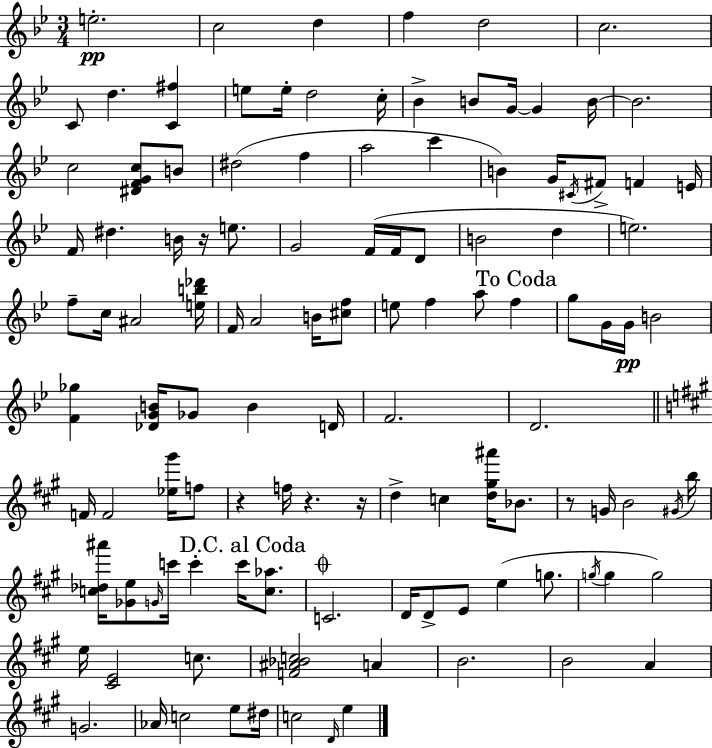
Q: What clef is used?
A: treble